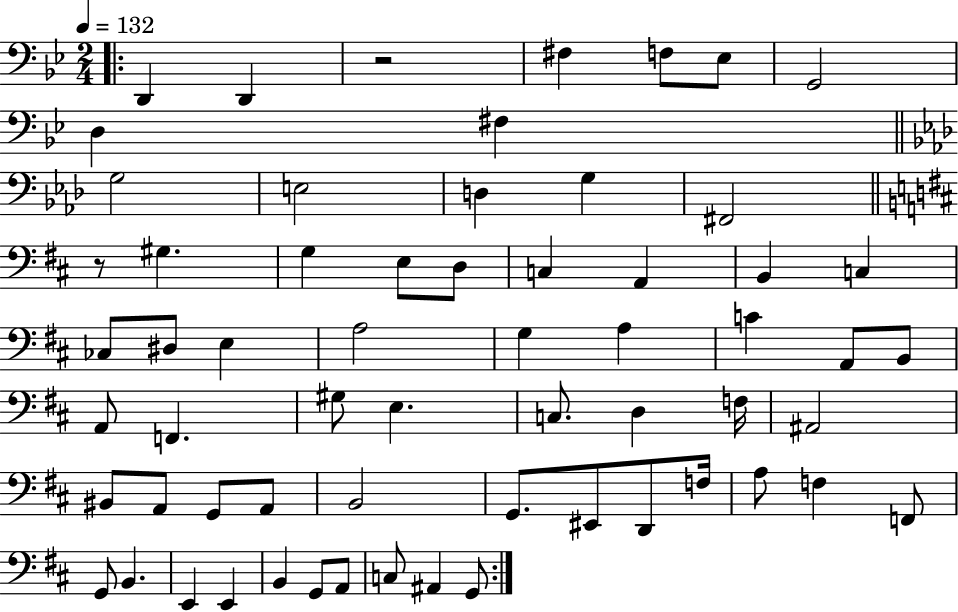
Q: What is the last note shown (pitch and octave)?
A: G2